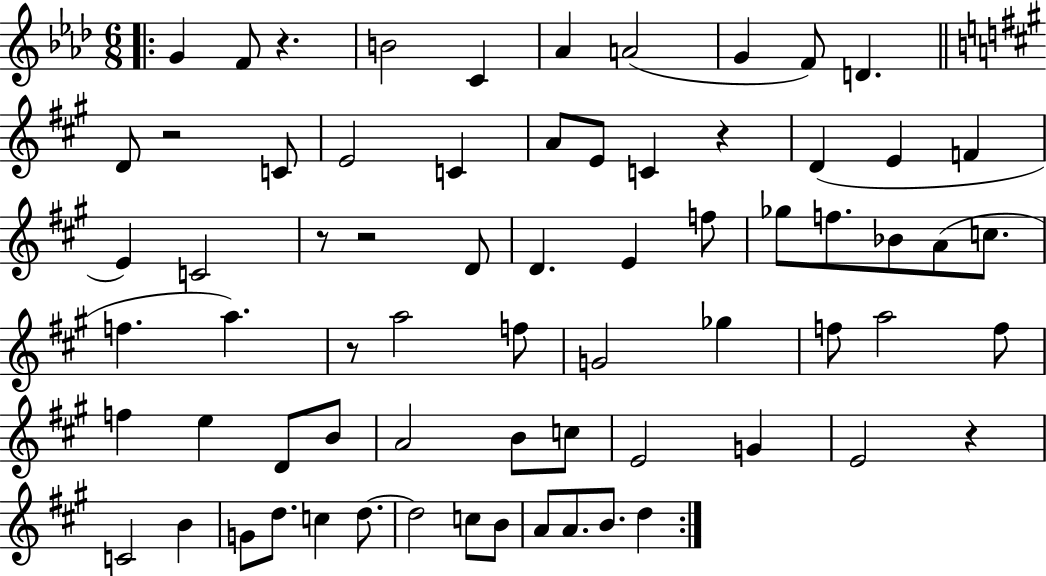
{
  \clef treble
  \numericTimeSignature
  \time 6/8
  \key aes \major
  \repeat volta 2 { \bar ".|:" g'4 f'8 r4. | b'2 c'4 | aes'4 a'2( | g'4 f'8) d'4. | \break \bar "||" \break \key a \major d'8 r2 c'8 | e'2 c'4 | a'8 e'8 c'4 r4 | d'4( e'4 f'4 | \break e'4) c'2 | r8 r2 d'8 | d'4. e'4 f''8 | ges''8 f''8. bes'8 a'8( c''8. | \break f''4. a''4.) | r8 a''2 f''8 | g'2 ges''4 | f''8 a''2 f''8 | \break f''4 e''4 d'8 b'8 | a'2 b'8 c''8 | e'2 g'4 | e'2 r4 | \break c'2 b'4 | g'8 d''8. c''4 d''8.~ | d''2 c''8 b'8 | a'8 a'8. b'8. d''4 | \break }
}